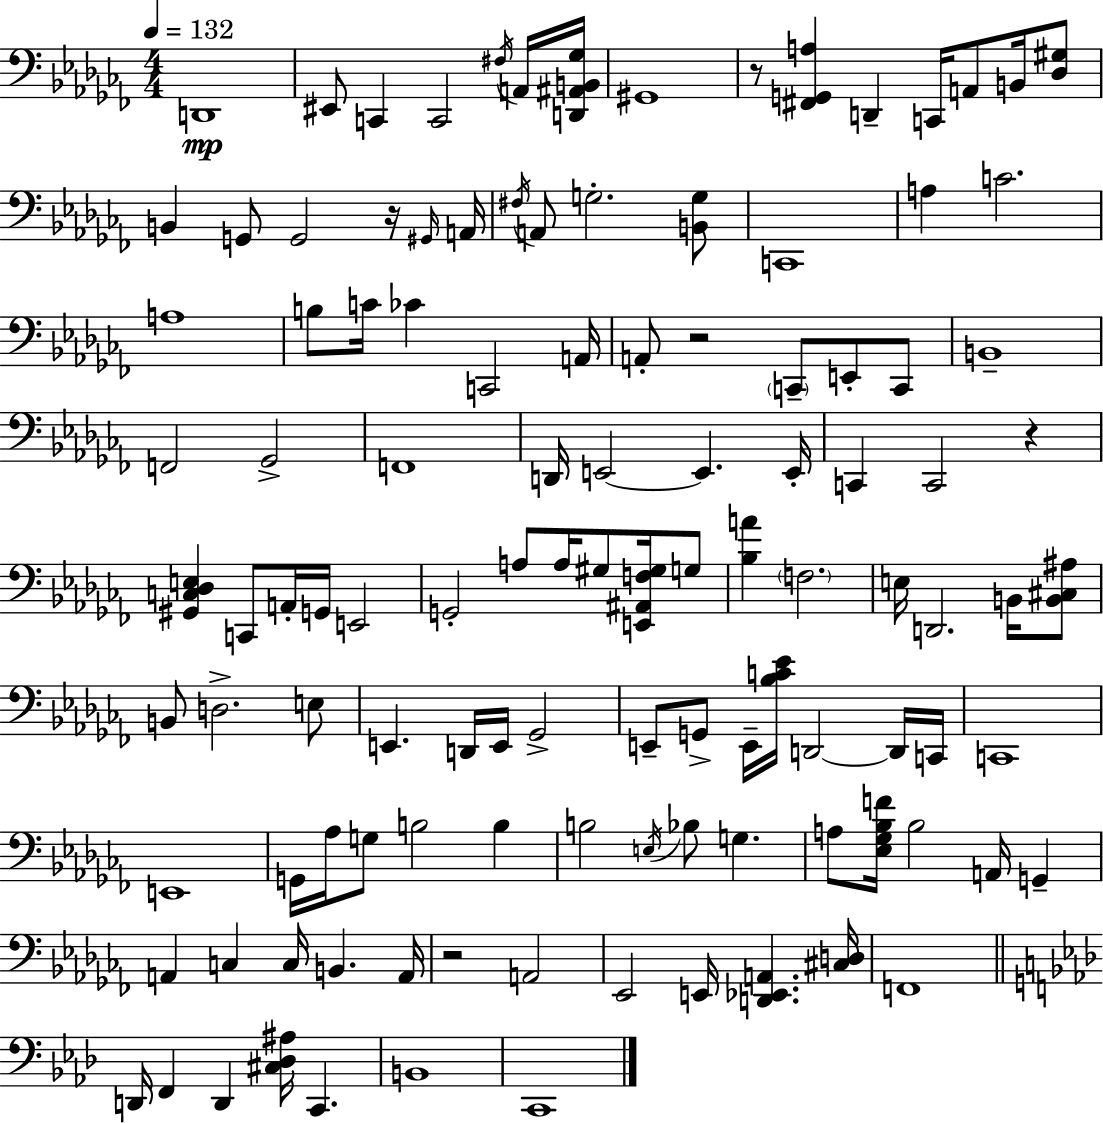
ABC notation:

X:1
T:
M:4/4
L:1/8
Q:1/4=132
K:Abm clef=bass
!mp!=D,,8 | ^E,, =C,,2 =C,,4 {/^F,/2} =A,,/2 [=D,,^A,,=B,,G,]/2 | ^G,,8 | z [^F,,=G,,=A,]2 !tenuto!=D,,2 =C,,/2 =A,, =B,,/2 [_D,^G,] |
=B,,2 =G,, =G,,4 z/2 {^G,,/2} =A,,/2 | {/^F,/2} =A,, .=G,6 [=B,,=G,] | =C,,8 | =A,2 =C6 |
=A,8 | =B, =C/2 _C2 =C,,4 =A,,/2 | .=A,, z4 !tenuto!=C,, .=E,, =C,, | !tenuto!=B,,8 |
=F,,4 !accent!G,,4 | =F,,8 | =D,,/2 =E,,4- =E,,3 .=E,,/2 | =C,,2 =C,,4 z2 |
[^G,,=C,D,=E,]2 =C,, .=A,,/2 =G,,/2 =E,,4 | .=G,,4 =A, =A,/2 ^G, [=E,,^A,,=F,^G,]/2 =G, | [B,=A]2 =F,6 | =E,/2 =D,,6 =B,,/2 [=B,,^C,^A,] |
=B,, !accent!=D,6 =E, | =E,,3 =D,,/2 =E,,/2 !accent!G,,4 | !tenuto!=E,, !accent!=G,, !tenuto!=E,,/2 [B,=C_E]/2 =D,,4- =D,,/2 =C,,/2 | =C,,8 |
=E,,8 | =G,,/2 A,/2 =G, =B,4 =B,2 | =B,4 {/=E,/2} _B, =G,3 | =A, [E,G,B,=F]/2 B,4 =A,,/2 !tenuto!=G,,2 |
=A,,2 =C,2 =C,/2 =B,,3 =A,,/2 | z4 =A,,4 | E,,4 =E,,/2 [=D,,_E,,=A,,]3 [^C,=D,]/2 | =F,,8 ||
K:Fm clef=bass
=D,,/2 F,,2 =D,,2 [^C,_D,^A,]/2 =C,,3 | =B,,8 | C,,8 |]